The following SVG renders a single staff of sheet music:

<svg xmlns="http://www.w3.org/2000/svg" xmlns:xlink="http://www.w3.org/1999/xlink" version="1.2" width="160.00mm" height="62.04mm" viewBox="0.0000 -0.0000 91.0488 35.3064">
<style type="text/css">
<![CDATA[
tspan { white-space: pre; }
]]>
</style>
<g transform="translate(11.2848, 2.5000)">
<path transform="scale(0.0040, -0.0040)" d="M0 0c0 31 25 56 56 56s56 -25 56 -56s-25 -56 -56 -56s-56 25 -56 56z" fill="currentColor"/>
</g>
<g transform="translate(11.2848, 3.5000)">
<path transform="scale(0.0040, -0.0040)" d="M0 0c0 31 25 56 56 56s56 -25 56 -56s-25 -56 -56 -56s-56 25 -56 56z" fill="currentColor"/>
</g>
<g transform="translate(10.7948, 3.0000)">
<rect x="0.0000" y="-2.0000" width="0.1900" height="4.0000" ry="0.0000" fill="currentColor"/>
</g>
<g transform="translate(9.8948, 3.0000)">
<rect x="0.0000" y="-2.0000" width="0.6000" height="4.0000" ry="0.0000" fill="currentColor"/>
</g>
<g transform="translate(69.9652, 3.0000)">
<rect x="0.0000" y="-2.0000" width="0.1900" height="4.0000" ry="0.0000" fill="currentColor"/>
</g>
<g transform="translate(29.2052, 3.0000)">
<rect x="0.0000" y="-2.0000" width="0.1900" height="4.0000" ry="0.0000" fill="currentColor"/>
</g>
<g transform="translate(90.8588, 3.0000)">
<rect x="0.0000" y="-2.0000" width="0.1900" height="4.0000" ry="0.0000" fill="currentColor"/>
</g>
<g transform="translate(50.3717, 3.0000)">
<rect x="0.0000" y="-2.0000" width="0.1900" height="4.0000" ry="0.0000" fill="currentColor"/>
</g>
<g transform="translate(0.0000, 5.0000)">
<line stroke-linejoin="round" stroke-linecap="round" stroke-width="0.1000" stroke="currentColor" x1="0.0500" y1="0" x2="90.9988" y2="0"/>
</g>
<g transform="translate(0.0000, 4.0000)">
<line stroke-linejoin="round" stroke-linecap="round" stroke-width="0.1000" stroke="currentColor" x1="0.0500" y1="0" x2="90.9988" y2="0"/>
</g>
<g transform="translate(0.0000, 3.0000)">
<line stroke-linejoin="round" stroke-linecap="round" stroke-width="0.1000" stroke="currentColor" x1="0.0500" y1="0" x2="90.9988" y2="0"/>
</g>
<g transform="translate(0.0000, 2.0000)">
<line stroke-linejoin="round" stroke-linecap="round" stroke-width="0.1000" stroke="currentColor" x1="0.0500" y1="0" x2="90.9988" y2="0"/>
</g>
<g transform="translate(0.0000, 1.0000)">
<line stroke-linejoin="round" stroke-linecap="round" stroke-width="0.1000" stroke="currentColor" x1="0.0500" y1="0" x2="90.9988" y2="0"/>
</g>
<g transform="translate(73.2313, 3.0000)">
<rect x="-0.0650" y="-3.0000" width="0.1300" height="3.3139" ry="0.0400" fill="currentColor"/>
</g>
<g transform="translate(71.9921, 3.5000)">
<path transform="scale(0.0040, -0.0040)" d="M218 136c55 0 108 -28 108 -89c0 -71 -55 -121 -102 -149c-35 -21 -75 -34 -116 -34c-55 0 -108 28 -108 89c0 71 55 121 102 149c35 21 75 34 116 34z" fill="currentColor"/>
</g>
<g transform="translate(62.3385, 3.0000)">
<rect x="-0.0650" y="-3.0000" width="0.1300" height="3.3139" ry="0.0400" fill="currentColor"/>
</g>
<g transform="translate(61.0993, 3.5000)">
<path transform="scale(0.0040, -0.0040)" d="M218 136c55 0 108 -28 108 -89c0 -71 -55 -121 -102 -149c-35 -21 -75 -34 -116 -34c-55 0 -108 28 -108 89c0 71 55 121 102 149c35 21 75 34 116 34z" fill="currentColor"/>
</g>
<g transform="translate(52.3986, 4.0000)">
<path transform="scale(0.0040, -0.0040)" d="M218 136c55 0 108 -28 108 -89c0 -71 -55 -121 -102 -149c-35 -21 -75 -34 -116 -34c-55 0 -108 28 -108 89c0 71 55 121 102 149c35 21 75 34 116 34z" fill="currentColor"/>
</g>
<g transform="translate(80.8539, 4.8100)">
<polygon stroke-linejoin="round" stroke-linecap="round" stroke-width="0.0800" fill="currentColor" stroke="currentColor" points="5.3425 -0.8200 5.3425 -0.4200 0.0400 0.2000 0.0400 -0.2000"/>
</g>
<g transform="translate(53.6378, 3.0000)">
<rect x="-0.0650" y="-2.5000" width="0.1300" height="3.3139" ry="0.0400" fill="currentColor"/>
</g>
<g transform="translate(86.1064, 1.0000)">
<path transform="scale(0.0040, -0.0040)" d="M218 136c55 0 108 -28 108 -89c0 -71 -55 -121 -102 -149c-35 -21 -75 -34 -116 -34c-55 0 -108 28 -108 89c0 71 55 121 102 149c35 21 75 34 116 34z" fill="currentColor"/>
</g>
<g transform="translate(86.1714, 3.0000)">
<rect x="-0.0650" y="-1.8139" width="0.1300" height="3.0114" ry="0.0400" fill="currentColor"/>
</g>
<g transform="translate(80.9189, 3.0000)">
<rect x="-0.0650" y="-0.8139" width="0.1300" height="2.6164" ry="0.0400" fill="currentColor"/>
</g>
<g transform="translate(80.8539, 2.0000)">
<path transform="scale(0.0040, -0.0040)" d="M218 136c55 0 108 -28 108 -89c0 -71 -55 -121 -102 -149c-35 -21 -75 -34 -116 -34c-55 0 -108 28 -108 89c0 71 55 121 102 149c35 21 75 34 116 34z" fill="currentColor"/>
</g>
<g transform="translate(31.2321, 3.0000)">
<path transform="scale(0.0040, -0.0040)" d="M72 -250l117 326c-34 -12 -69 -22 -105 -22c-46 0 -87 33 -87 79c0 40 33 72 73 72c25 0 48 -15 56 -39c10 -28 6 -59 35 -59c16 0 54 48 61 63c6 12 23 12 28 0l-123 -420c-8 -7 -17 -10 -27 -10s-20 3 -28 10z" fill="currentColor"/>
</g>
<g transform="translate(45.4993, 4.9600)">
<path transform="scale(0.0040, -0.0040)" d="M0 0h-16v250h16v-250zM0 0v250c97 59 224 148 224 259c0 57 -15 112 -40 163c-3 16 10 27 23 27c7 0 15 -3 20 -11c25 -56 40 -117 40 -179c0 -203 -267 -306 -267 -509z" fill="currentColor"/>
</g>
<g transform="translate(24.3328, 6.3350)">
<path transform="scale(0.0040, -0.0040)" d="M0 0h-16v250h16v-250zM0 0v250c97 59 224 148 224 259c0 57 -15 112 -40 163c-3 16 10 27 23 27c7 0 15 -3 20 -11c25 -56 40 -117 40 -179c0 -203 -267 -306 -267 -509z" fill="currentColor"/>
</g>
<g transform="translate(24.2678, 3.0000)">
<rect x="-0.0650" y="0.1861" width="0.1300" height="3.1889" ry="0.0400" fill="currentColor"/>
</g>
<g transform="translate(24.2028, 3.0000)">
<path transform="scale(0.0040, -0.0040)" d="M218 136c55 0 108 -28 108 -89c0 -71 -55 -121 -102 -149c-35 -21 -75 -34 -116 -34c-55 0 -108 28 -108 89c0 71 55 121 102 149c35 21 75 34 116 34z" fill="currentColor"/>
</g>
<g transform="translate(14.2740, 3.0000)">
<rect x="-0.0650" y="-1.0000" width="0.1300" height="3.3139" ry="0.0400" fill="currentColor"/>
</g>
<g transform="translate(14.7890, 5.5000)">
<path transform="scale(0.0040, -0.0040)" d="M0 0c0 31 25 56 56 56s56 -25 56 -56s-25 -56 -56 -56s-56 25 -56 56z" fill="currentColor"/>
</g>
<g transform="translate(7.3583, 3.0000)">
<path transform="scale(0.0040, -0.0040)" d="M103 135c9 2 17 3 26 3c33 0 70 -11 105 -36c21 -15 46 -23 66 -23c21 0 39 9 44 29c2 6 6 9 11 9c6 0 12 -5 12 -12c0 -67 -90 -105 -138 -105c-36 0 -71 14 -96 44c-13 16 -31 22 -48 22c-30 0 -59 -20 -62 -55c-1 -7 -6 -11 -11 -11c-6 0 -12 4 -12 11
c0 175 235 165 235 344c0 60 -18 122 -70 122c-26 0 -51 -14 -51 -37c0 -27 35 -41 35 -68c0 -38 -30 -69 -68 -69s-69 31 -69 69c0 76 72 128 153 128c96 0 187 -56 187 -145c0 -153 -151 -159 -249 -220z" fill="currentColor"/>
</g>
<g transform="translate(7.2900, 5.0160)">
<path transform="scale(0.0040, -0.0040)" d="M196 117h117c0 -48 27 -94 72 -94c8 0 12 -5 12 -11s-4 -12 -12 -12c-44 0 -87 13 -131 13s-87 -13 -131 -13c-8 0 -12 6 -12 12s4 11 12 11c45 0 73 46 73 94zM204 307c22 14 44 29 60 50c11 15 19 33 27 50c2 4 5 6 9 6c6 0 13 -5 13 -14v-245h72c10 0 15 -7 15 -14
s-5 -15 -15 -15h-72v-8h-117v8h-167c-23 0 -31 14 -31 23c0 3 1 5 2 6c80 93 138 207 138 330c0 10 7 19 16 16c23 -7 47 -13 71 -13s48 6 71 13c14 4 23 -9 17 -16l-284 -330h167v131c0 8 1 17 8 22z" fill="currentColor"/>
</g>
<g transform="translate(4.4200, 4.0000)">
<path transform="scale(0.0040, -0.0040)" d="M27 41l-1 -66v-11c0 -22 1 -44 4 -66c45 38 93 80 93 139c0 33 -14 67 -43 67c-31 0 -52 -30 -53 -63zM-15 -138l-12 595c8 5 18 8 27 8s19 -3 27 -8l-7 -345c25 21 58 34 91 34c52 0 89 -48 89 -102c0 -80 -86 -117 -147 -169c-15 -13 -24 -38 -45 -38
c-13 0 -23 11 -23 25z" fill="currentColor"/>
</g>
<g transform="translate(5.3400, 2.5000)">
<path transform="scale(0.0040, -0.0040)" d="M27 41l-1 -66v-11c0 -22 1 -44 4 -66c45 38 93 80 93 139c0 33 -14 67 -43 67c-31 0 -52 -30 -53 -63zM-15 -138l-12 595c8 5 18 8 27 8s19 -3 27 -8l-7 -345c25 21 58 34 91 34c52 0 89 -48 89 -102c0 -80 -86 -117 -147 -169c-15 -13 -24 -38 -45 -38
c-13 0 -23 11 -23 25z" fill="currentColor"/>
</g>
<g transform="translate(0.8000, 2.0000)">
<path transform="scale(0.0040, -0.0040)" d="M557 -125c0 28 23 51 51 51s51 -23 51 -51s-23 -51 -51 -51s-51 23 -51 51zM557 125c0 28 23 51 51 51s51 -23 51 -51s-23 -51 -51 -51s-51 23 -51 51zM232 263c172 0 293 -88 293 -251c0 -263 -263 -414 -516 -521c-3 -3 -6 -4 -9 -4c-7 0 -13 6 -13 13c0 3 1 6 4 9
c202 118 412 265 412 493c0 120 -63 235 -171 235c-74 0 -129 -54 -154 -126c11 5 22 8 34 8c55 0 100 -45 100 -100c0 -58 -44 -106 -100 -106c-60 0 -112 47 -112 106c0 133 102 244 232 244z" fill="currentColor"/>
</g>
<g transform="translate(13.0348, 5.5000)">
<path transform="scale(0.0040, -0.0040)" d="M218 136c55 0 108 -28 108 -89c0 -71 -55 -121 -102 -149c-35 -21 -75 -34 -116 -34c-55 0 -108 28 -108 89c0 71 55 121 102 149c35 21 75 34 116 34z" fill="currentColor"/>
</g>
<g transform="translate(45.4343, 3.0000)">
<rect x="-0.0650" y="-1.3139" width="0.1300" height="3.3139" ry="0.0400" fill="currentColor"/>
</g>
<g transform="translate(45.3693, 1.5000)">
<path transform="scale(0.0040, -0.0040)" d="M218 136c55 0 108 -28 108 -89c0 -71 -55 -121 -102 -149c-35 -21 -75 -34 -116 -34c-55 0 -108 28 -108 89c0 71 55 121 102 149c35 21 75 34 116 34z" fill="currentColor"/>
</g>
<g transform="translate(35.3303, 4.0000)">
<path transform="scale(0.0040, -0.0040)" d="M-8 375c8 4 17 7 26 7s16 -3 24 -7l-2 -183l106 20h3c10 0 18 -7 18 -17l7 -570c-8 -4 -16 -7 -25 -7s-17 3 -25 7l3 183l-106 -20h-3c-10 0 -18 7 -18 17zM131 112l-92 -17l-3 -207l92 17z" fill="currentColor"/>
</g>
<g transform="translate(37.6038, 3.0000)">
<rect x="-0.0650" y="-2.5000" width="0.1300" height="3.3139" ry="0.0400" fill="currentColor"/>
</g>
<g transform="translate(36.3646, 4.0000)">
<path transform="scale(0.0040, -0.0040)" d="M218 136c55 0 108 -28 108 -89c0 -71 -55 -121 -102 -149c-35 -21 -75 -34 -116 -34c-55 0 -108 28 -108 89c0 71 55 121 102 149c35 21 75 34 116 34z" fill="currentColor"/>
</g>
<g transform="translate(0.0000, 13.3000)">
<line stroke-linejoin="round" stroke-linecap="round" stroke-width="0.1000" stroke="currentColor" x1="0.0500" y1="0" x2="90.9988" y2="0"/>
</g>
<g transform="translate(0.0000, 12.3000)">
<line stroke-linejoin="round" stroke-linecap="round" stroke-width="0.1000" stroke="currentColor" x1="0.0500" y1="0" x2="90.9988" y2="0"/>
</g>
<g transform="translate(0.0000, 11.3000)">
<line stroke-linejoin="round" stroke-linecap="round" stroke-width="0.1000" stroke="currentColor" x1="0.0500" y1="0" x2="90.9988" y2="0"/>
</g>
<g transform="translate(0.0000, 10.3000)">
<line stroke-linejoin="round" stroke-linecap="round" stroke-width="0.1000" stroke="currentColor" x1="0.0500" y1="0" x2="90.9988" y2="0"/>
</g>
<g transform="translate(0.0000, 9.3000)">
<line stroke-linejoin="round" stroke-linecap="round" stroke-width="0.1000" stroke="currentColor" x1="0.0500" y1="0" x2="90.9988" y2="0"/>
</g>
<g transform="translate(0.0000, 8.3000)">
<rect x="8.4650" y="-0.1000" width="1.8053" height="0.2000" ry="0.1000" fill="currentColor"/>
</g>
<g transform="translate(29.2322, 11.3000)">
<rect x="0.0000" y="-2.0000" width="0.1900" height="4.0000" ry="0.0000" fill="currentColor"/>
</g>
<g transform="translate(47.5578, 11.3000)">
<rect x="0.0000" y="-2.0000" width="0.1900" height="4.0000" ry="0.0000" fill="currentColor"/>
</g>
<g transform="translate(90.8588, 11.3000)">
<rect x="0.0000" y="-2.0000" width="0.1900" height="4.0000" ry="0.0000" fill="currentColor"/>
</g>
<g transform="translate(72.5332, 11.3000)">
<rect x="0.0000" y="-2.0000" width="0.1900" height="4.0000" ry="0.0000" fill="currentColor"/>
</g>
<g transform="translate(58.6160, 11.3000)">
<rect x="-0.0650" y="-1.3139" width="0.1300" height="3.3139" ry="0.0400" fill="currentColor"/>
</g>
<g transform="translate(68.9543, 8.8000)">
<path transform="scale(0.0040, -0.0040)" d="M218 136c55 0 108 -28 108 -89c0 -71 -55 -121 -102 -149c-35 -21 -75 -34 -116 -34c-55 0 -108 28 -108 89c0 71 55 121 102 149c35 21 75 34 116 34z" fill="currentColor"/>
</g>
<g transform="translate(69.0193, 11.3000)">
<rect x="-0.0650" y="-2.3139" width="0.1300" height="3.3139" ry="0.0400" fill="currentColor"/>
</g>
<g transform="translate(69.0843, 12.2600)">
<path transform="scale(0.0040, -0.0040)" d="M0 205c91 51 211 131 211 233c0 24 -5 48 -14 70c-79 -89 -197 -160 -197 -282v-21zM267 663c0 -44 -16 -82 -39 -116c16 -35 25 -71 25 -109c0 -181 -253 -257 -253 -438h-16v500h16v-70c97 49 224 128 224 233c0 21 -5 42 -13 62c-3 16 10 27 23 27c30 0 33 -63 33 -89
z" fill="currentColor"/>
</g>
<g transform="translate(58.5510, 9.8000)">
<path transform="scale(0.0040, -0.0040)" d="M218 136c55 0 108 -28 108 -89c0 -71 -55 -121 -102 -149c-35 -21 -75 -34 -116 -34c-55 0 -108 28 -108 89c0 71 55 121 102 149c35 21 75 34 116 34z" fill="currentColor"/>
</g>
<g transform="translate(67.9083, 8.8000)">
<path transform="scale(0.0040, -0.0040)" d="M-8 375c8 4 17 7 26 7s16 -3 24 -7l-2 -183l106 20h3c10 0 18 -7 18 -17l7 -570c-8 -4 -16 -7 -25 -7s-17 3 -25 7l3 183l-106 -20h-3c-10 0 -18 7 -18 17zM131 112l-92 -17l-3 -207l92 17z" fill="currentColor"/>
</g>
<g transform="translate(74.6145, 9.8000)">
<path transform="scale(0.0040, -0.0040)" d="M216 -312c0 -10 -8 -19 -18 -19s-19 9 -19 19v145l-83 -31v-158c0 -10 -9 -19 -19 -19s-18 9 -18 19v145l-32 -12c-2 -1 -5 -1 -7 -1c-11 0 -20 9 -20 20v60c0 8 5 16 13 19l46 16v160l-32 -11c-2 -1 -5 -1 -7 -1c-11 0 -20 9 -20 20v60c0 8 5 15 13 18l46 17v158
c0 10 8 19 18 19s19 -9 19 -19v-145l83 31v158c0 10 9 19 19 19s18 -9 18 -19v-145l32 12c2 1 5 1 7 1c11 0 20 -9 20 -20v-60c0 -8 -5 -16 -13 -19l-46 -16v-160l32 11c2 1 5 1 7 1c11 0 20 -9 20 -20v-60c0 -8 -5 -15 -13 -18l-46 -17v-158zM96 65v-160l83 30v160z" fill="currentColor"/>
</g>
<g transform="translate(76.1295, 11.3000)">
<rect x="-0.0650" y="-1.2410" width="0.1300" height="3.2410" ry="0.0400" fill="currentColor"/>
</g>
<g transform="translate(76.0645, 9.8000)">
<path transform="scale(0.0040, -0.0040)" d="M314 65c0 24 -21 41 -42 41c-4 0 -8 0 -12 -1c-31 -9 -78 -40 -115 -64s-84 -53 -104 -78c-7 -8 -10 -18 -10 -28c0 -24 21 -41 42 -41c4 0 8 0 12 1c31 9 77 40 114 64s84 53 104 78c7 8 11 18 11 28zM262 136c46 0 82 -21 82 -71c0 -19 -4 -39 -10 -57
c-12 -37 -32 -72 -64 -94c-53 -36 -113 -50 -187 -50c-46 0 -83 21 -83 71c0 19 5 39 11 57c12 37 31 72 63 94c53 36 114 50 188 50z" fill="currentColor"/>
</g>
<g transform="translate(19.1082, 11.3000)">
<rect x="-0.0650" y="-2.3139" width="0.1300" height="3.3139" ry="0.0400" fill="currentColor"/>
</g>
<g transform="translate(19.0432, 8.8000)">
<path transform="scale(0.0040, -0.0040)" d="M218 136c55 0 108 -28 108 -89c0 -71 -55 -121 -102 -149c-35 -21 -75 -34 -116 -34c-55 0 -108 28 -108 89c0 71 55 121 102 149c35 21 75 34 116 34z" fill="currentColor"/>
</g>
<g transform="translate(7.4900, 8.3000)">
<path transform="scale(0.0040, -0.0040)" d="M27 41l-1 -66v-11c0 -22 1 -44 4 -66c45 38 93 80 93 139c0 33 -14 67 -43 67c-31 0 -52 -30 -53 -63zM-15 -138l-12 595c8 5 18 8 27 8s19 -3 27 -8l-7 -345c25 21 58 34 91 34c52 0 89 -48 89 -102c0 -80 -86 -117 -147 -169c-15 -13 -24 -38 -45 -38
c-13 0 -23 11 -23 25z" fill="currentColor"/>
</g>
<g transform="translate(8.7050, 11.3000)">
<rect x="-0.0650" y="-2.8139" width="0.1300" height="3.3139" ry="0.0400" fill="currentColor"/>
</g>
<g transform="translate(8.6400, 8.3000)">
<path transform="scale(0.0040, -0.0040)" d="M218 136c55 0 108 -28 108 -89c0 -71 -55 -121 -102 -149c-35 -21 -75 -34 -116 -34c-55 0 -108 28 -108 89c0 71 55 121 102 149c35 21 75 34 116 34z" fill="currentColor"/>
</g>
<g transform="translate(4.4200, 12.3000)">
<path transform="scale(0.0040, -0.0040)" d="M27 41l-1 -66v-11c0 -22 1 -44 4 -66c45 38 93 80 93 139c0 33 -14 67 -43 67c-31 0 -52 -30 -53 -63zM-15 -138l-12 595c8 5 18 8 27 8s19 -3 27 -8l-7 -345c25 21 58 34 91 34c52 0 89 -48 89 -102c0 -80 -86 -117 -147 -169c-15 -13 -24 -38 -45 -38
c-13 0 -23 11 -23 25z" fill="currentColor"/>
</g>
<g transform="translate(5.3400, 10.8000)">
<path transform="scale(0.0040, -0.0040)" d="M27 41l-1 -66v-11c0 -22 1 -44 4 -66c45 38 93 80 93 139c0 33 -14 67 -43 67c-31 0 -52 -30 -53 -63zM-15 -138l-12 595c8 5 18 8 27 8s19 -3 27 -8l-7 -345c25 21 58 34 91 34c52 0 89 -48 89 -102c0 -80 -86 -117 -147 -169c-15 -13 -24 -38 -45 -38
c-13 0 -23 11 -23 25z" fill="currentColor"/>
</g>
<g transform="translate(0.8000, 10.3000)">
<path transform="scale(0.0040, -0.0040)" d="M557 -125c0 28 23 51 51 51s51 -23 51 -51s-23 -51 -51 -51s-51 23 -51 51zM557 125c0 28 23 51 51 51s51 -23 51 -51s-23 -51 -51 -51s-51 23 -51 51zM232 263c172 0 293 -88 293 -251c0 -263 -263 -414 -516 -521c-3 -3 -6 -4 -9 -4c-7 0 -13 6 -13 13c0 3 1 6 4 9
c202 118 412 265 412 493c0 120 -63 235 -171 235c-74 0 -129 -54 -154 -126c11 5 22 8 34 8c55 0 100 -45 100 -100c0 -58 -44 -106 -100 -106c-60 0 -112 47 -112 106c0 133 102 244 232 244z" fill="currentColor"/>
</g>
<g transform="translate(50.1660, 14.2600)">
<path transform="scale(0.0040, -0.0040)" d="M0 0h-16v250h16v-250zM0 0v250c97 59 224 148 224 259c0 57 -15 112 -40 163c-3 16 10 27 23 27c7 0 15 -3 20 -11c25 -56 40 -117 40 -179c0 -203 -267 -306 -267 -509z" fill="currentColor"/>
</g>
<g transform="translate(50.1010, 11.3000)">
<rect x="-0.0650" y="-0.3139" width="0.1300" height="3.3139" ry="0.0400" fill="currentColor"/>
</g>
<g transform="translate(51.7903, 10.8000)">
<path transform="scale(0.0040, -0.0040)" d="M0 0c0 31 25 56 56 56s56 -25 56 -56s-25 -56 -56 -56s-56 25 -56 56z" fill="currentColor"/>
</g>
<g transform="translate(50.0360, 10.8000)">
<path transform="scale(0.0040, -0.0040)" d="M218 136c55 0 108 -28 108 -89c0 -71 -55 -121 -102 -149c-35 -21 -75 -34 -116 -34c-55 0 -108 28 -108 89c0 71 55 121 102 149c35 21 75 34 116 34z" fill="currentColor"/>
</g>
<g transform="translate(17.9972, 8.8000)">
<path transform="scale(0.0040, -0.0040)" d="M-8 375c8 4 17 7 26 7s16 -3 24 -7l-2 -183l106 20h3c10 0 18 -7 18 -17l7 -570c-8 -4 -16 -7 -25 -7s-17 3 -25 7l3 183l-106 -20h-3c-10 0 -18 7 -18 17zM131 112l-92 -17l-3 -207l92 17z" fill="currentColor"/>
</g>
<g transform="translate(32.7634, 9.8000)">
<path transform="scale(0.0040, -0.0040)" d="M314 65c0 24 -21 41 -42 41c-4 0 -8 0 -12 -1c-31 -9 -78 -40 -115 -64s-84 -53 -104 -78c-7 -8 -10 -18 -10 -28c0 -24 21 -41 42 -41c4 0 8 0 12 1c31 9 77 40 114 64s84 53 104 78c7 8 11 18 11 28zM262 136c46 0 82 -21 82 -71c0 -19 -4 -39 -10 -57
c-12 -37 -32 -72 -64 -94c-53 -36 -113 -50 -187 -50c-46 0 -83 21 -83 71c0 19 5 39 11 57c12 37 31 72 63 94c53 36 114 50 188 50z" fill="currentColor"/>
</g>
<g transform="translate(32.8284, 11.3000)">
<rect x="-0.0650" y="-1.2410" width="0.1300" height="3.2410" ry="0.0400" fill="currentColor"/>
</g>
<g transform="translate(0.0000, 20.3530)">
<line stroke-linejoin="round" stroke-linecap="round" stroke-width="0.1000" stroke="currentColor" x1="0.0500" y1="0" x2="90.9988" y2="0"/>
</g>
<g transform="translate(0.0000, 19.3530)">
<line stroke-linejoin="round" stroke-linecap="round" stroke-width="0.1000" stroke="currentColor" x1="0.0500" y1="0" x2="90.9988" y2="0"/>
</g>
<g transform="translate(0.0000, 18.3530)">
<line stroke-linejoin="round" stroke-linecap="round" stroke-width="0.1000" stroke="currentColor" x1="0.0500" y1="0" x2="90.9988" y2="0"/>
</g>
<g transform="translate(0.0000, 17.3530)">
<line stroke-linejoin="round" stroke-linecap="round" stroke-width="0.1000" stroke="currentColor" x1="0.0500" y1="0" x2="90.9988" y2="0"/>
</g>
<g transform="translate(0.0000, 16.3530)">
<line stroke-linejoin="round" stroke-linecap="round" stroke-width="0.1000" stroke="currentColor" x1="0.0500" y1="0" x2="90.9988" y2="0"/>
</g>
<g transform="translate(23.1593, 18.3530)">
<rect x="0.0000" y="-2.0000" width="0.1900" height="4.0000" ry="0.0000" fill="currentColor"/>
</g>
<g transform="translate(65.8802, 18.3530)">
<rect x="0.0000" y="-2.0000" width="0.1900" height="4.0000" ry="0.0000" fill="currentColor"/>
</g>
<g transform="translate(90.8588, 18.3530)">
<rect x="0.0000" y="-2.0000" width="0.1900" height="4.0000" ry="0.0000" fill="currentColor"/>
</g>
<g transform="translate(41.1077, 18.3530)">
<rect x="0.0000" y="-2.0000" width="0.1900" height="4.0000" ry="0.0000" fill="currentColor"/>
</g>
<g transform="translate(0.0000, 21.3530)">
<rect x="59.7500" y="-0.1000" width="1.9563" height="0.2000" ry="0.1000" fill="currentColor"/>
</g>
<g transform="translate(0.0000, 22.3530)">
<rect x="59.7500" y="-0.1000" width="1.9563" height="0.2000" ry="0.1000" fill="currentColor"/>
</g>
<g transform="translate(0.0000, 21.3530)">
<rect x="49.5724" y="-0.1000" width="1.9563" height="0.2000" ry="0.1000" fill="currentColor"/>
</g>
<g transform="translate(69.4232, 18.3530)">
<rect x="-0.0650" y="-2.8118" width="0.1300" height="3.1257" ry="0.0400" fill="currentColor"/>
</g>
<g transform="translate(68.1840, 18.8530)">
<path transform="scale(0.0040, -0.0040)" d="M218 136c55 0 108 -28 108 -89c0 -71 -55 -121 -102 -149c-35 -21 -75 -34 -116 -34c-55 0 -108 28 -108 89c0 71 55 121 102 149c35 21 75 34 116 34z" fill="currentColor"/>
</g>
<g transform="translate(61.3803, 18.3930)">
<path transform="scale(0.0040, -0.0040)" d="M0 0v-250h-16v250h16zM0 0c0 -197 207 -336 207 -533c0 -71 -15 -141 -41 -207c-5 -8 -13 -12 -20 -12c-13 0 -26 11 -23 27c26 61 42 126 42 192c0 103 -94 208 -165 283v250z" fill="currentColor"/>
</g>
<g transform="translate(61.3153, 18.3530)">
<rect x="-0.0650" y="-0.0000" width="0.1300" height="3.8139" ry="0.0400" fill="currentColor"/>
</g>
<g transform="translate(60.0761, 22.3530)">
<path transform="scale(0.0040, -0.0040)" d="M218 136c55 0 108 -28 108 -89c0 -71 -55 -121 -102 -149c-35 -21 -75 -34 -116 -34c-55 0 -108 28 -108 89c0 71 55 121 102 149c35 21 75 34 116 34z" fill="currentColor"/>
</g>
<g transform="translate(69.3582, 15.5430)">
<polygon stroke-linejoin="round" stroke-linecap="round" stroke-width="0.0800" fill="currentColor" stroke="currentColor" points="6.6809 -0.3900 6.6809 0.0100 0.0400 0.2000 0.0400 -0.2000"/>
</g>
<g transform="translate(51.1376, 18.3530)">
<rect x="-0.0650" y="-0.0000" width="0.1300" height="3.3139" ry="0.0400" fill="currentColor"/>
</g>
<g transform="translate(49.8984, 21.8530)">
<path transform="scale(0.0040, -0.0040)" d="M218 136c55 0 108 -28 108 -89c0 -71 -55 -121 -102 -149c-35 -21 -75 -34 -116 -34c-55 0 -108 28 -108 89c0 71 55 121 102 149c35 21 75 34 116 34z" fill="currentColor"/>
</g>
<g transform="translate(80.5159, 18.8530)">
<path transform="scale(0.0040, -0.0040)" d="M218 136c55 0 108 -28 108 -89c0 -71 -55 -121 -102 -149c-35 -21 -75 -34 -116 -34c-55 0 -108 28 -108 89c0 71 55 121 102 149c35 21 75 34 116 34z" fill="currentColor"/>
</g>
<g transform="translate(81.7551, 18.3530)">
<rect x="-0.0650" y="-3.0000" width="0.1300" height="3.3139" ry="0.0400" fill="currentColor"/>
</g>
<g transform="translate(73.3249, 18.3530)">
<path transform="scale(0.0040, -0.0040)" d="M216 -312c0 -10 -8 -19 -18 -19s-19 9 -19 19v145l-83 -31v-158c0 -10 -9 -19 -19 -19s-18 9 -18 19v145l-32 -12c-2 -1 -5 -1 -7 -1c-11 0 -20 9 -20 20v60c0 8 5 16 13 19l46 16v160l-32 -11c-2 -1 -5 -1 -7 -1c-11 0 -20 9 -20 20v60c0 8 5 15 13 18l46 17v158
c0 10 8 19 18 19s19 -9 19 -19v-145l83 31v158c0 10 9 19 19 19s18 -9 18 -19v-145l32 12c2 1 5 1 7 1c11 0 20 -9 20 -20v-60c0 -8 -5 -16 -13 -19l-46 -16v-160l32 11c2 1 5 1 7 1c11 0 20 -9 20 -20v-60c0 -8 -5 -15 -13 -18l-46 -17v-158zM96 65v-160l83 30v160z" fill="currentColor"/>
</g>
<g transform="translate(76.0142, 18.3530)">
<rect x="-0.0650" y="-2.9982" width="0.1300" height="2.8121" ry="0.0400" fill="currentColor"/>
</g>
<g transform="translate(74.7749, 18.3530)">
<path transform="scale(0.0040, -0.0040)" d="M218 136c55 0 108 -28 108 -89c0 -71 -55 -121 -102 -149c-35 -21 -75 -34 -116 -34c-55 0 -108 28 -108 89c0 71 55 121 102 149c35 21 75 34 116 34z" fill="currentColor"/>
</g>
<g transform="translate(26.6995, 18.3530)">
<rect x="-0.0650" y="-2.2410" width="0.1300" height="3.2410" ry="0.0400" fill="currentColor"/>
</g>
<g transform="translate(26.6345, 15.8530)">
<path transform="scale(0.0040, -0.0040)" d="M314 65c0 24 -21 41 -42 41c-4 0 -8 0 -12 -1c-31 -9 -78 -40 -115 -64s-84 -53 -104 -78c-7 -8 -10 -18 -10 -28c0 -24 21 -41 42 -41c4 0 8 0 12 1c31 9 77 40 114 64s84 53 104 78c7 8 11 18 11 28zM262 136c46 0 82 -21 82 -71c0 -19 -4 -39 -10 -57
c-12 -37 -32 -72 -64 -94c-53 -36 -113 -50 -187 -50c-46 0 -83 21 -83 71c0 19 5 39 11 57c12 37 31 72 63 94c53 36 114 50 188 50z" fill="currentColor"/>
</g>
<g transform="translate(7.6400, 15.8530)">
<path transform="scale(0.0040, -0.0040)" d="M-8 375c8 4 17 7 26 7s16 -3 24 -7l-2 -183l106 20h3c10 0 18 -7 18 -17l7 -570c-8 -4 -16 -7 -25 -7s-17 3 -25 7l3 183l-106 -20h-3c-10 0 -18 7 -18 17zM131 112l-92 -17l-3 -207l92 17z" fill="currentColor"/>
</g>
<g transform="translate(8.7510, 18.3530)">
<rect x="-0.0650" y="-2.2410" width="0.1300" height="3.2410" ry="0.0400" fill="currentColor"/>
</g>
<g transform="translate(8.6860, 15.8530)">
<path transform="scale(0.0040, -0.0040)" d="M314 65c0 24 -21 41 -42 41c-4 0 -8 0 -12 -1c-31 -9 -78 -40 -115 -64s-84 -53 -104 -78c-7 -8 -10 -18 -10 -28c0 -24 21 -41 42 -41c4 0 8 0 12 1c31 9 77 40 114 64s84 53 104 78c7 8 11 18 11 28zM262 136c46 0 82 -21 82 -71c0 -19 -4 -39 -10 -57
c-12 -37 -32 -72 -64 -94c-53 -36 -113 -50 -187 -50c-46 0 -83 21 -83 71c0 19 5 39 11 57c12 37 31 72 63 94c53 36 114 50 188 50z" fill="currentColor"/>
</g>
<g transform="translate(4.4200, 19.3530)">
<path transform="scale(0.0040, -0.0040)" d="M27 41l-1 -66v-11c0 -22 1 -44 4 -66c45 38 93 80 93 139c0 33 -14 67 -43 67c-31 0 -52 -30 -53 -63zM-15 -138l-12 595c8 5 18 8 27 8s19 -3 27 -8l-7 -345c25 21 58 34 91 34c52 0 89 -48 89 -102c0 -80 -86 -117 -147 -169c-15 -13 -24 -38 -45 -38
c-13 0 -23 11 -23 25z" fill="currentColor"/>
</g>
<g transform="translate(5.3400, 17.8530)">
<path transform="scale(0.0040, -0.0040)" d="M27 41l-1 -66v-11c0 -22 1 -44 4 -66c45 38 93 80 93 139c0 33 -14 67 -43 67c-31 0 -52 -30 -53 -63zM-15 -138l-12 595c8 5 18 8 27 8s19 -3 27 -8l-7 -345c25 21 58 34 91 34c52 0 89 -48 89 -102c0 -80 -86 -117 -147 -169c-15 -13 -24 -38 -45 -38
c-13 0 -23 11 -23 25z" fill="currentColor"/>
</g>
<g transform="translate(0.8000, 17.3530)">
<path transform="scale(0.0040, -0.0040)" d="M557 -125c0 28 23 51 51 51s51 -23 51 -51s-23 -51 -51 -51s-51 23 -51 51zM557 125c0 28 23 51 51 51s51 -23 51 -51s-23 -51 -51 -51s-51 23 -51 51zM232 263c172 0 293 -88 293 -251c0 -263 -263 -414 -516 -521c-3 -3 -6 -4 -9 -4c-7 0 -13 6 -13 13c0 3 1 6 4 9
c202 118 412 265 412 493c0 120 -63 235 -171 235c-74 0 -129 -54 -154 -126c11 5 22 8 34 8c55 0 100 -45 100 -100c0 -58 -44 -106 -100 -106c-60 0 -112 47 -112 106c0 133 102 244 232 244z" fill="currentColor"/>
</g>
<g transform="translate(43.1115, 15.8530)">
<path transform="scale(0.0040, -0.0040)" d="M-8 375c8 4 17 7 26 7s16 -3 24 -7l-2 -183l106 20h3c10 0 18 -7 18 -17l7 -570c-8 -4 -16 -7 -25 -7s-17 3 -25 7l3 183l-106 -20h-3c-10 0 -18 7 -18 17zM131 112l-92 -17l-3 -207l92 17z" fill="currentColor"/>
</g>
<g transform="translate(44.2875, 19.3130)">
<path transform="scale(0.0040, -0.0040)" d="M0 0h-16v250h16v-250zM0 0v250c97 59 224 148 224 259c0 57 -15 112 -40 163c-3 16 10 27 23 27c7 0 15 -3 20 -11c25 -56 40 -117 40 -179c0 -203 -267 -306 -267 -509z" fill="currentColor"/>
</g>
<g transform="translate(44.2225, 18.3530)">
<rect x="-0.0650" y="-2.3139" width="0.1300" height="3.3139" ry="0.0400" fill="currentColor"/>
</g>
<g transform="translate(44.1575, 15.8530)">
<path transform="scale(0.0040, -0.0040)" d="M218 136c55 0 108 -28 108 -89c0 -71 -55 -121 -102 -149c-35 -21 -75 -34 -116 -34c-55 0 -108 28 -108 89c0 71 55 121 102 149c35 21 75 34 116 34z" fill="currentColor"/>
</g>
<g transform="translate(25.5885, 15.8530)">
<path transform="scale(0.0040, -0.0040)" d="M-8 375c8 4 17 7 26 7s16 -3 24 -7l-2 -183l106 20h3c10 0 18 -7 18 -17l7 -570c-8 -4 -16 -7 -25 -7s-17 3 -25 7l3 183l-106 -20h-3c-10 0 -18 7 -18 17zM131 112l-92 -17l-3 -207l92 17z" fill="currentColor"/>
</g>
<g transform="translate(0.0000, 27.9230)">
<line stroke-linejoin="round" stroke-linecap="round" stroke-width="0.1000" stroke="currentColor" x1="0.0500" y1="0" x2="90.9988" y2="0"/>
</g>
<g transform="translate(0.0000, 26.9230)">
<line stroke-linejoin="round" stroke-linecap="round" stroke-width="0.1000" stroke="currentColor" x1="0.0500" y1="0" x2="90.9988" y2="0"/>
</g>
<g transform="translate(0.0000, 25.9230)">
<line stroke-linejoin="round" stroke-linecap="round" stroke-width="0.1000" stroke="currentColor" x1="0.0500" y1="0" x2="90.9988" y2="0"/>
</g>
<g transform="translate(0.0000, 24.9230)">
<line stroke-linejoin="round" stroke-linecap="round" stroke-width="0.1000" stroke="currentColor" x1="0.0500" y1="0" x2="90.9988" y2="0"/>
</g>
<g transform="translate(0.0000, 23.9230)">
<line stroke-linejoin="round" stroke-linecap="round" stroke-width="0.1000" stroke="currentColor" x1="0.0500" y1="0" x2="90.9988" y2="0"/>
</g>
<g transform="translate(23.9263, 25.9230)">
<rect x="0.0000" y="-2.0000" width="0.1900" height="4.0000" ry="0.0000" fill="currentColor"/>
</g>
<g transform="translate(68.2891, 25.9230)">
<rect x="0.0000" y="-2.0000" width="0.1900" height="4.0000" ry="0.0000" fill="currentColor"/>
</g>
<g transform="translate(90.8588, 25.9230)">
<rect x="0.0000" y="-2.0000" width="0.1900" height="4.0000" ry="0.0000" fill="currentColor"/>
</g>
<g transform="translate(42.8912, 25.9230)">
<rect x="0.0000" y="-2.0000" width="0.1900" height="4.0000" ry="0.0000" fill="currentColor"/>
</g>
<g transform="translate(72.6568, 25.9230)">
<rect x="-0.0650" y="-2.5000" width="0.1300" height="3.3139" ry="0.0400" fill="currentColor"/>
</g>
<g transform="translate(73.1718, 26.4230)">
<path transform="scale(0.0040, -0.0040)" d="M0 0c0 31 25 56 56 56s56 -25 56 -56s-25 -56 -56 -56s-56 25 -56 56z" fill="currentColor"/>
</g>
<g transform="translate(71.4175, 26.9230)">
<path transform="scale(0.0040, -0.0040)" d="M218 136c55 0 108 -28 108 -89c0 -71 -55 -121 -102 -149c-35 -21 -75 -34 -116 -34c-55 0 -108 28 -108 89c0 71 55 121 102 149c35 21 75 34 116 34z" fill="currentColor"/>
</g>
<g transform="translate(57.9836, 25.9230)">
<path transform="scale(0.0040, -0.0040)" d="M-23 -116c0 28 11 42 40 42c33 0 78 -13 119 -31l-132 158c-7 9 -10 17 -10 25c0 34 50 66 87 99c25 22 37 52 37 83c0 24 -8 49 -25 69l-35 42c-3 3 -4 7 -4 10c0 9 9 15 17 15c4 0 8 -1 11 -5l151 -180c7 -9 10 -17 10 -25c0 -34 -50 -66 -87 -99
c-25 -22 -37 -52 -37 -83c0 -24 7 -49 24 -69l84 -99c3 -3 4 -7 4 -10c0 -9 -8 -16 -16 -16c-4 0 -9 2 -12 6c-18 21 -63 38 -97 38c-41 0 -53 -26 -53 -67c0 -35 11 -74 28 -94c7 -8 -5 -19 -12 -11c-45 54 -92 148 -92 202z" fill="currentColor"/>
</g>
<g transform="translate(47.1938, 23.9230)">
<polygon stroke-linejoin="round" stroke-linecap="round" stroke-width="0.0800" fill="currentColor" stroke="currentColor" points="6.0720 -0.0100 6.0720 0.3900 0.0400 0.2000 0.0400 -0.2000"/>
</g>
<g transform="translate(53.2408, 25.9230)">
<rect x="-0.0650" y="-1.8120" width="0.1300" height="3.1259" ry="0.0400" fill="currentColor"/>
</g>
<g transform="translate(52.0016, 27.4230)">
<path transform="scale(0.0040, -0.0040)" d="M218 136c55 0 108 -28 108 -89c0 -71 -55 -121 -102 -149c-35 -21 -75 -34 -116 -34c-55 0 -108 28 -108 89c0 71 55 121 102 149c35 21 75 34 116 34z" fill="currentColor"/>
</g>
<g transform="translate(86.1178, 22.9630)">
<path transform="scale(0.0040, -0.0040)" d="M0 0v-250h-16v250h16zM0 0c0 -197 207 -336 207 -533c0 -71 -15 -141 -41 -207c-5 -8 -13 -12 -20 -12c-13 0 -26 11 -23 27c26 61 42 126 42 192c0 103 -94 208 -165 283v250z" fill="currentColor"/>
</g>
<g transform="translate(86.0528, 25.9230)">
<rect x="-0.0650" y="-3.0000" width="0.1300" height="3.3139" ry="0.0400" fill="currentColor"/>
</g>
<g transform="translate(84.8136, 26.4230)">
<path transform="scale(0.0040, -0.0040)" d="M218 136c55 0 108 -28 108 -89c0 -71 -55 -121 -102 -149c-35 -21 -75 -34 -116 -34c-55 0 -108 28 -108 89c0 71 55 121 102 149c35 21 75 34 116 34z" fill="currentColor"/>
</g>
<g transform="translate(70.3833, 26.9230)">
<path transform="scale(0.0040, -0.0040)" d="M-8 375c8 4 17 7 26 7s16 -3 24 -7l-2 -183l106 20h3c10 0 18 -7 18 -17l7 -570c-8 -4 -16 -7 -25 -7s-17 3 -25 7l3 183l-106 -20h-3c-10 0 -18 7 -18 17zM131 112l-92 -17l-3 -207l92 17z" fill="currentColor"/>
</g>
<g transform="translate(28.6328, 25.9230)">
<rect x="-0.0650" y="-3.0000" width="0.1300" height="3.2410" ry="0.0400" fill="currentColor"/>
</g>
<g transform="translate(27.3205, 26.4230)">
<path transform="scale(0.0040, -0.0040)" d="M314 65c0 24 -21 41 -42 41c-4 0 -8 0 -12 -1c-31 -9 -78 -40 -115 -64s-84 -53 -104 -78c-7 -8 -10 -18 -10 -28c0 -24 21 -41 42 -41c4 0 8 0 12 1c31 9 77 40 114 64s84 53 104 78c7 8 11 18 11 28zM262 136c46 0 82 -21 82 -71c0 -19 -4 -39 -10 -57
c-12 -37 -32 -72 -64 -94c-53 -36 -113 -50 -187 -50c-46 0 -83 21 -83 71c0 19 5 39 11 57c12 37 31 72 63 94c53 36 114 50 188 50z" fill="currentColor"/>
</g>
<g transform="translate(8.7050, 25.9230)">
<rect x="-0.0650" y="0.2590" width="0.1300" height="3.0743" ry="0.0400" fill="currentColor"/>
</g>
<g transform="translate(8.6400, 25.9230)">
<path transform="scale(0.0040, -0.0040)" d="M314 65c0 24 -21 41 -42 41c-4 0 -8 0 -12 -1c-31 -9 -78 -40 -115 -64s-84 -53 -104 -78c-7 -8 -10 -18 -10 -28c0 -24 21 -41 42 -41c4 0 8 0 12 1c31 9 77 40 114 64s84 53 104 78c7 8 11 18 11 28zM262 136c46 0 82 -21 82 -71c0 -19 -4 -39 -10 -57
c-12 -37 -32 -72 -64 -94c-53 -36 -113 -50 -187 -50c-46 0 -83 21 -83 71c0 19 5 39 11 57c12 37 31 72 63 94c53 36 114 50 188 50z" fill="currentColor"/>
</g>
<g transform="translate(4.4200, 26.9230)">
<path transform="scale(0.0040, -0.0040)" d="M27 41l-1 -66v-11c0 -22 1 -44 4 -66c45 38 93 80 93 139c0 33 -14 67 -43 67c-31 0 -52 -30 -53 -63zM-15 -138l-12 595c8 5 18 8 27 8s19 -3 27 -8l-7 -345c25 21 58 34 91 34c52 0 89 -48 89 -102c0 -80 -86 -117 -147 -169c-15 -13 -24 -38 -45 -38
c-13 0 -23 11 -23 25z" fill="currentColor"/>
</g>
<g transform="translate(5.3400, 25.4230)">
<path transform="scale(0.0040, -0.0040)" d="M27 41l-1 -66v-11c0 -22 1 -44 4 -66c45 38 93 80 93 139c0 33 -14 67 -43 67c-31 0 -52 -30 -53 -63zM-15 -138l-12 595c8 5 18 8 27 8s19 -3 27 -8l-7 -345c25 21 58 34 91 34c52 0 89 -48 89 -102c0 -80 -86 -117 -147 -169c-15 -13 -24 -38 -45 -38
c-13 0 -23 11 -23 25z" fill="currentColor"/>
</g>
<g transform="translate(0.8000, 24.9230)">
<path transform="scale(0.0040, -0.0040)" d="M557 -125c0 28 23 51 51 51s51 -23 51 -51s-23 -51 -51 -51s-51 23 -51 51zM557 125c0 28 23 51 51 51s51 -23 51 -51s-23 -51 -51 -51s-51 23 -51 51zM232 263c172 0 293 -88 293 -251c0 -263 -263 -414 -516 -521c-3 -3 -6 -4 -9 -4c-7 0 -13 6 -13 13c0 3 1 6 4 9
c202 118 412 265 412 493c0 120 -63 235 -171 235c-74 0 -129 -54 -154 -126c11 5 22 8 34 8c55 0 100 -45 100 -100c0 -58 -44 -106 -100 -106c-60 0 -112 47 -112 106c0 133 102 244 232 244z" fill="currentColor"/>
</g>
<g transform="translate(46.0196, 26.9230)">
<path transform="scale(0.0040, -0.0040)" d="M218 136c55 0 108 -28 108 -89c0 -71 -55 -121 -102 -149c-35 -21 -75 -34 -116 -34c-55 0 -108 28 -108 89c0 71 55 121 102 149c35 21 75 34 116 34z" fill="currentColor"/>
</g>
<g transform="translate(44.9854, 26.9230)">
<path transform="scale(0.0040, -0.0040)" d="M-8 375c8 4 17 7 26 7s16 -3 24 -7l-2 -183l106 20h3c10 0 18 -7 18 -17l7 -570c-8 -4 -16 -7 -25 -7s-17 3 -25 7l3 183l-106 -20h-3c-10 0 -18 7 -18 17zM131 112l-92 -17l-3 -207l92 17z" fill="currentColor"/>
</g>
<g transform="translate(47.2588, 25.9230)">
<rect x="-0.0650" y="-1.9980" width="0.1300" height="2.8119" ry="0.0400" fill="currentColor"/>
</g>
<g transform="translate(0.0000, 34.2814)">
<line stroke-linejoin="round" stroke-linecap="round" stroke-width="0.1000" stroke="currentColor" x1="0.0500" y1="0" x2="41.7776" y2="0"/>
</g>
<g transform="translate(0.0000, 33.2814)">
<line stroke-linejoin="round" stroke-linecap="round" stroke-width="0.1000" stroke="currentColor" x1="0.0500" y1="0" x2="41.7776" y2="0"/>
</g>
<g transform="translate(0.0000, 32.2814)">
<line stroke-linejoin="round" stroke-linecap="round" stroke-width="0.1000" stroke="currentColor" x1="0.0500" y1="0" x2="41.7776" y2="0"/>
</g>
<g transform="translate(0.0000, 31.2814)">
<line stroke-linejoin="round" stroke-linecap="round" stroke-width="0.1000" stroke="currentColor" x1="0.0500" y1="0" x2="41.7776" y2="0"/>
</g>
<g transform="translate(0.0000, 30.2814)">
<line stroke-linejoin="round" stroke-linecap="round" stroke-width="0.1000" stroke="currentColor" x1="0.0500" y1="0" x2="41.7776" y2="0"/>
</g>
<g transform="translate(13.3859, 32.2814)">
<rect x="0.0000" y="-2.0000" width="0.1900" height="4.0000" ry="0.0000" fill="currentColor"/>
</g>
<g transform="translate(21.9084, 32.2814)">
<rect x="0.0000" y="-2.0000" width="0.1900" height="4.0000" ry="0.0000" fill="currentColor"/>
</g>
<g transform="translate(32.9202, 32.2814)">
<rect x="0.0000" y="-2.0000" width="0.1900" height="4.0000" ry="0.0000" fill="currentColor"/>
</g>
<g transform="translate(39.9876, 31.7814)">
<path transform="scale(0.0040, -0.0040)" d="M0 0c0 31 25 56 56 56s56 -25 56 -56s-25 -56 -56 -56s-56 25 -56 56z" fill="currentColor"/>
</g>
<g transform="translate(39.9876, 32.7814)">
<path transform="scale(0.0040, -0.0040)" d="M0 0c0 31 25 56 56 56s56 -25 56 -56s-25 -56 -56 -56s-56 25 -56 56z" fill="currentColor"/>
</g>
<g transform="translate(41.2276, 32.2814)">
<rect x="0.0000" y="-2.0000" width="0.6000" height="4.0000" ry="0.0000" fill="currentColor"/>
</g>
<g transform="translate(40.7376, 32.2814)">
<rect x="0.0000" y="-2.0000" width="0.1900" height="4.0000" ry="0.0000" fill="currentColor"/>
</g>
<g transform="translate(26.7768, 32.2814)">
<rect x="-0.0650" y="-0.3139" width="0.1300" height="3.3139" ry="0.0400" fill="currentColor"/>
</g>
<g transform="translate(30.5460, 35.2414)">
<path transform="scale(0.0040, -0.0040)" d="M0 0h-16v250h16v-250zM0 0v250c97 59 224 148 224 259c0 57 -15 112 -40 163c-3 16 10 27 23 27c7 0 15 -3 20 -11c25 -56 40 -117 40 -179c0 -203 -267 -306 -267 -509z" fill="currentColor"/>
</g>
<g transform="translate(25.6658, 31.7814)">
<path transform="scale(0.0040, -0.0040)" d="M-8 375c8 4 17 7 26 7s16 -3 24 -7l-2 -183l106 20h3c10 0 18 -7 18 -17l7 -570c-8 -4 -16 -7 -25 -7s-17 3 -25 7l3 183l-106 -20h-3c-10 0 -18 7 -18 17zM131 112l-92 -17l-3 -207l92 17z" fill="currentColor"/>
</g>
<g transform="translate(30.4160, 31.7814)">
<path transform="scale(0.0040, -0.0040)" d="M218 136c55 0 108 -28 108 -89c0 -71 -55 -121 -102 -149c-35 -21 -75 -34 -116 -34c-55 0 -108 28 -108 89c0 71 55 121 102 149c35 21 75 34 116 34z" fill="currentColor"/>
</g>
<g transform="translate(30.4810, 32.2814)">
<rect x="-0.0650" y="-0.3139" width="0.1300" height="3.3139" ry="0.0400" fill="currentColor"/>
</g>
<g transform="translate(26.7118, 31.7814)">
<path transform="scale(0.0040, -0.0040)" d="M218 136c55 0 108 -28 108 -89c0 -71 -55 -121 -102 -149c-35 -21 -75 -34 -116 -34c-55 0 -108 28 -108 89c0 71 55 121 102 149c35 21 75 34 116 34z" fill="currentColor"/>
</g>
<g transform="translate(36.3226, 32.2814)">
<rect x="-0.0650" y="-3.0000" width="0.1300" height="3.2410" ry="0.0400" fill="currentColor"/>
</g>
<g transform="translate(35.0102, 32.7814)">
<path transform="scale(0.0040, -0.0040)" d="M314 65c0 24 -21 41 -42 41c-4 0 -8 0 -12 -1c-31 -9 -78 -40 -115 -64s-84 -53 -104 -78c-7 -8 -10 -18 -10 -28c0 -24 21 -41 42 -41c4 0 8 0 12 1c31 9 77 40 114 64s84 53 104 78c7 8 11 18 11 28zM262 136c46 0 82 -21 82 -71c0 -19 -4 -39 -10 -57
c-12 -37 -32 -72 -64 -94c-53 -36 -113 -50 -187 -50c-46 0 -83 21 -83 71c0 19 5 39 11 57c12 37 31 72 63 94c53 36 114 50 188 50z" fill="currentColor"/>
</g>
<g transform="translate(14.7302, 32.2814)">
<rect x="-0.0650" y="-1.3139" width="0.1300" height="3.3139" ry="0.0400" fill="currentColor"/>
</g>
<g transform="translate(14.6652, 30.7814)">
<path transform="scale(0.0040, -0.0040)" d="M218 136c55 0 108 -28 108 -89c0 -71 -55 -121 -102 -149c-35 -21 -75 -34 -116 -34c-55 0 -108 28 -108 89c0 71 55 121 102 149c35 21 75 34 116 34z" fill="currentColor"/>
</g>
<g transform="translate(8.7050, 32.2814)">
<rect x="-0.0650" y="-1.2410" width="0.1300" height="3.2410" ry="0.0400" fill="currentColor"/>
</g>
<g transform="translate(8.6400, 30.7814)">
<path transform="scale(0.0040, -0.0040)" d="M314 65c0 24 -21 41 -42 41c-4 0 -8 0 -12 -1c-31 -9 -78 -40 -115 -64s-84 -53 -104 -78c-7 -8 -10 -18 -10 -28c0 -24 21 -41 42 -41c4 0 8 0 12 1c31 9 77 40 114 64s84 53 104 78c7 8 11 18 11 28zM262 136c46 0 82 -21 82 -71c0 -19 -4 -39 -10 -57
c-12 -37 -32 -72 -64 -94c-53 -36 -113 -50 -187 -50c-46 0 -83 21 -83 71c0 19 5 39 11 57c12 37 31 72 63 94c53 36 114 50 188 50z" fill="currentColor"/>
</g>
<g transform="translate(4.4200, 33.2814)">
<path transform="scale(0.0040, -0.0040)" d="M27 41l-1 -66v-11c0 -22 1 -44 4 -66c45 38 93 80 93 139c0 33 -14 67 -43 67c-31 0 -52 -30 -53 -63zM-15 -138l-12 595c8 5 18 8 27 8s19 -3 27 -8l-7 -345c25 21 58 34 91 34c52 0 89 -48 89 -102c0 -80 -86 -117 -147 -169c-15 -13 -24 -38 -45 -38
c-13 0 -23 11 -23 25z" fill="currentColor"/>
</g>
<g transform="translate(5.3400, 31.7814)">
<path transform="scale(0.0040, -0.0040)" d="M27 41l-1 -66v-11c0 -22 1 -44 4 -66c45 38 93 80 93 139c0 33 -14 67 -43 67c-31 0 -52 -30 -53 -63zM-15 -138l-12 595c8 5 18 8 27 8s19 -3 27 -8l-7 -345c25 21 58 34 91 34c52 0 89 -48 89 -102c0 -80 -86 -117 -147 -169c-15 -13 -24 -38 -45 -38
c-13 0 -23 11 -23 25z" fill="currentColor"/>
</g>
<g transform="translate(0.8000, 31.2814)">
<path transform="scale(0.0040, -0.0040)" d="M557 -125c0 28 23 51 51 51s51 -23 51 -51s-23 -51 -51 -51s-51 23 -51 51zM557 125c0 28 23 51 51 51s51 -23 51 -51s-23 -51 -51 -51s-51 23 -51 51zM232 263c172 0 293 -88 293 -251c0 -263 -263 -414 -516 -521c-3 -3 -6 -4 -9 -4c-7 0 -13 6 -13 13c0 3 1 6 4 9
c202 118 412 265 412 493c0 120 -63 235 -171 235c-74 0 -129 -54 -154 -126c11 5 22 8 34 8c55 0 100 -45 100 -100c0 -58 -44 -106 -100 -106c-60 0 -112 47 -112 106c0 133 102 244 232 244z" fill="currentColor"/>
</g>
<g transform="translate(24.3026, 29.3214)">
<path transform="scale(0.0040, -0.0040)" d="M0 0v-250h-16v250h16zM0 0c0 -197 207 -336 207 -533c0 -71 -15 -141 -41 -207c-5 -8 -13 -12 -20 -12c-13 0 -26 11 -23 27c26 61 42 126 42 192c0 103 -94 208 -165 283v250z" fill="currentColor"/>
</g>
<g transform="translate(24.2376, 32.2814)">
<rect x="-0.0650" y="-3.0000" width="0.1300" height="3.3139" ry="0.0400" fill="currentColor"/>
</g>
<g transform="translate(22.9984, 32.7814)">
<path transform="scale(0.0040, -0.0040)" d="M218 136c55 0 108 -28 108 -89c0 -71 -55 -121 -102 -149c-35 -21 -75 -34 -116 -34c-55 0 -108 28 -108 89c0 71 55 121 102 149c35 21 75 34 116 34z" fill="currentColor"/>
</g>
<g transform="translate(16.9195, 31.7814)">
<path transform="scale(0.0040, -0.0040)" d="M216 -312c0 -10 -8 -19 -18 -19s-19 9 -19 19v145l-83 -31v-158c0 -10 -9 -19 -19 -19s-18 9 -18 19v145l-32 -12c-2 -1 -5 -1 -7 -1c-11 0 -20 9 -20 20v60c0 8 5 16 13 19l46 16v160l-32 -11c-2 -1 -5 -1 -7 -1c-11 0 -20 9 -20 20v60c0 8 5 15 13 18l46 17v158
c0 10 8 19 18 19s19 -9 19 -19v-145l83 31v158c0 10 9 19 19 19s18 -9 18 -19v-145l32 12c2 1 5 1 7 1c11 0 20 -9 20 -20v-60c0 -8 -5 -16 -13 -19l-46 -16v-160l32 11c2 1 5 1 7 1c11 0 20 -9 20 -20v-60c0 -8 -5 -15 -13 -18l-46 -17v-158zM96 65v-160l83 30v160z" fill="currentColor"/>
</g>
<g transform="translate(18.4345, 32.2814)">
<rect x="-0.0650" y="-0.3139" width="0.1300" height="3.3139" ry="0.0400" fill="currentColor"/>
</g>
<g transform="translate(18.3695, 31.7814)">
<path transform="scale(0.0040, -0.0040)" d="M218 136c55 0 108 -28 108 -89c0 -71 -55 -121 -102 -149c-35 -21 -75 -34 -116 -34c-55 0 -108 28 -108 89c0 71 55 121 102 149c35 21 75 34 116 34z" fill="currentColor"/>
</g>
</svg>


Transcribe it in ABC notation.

X:1
T:
M:2/4
L:1/8
K:Bb clef=bass
|: F,,3 D, | z =B,,2 G, | B,,2 C,2 | C,2 F, A, |
_C2 =B,2 | G,4 | E,3/2 G,2 =B,/2 | ^G,4 |
=B,4 | =B,4 | =B, D,,2 C,, | C, ^D, C,2 |
D,4 | C,4 | =B,, A,, z2 | =B,,3 C, |
G,4 | G,2 ^E,2 | C, =E,2 =E, | C,4 :|